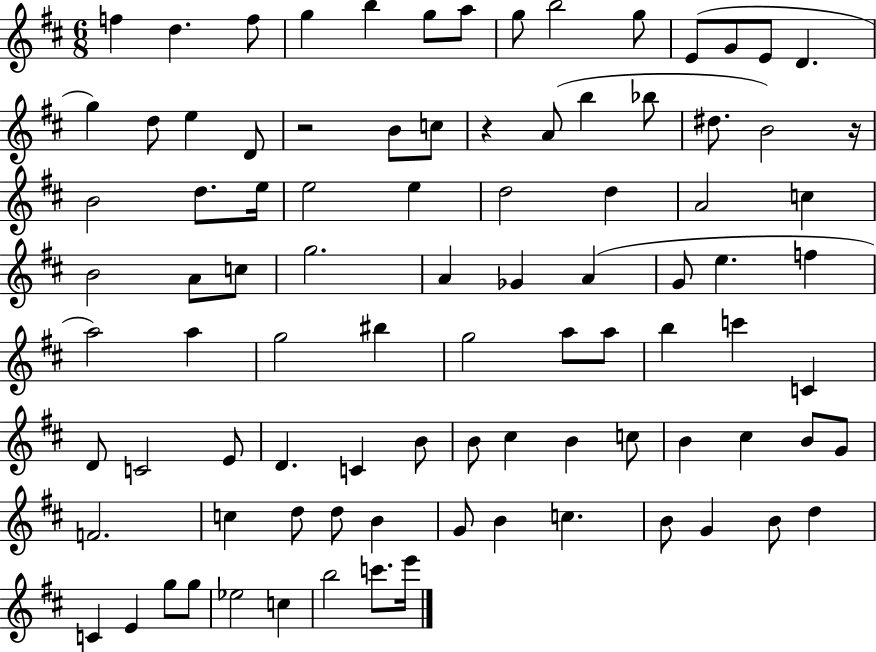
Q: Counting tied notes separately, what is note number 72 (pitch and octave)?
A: D5